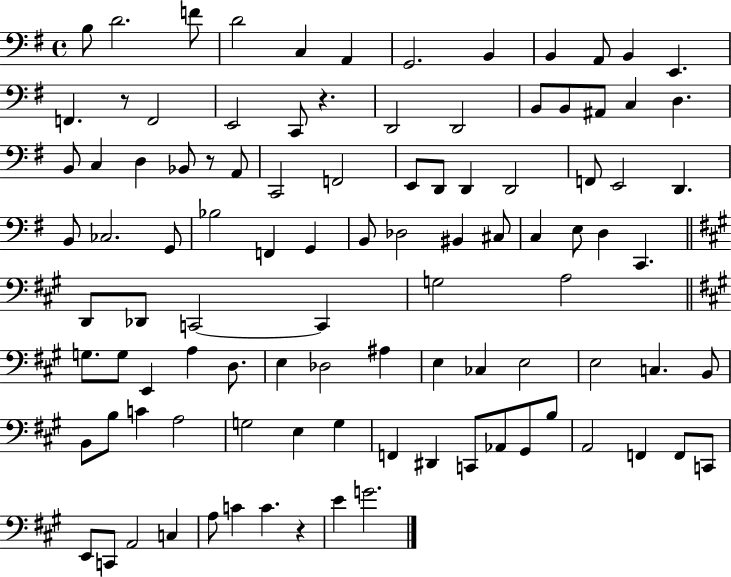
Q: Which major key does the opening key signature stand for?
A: G major